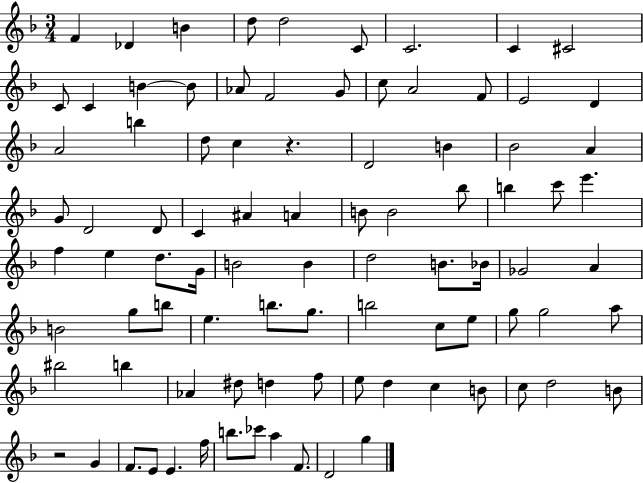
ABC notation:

X:1
T:
M:3/4
L:1/8
K:F
F2 _D2 =B2 | d d4 C | C6 | C2 ^C4 |
C C2 =B2- =B | _A F4 G | c A4 F | E4 D2 |
A4 =b2 | d c2 z3 | D4 =B2 | B4 A2 |
G D4 D | C2 ^A2 =A2 | =B =B4 _b | =b2 c' e'3 |
f2 e2 d3/2 G/2 | =B4 =B2 | d4 =B3/2 _B/2 | _G4 A2 |
=B4 g =b | e3 =b3/2 g3/2 | =b4 c e | g g4 a |
^b4 =b2 | _A2 ^d =d2 f | e d2 c2 =B | c d4 =B |
z4 G2 | F3/2 E E3 f/2 | =b3/2 _c' a2 F3/2 | D4 g2 |]